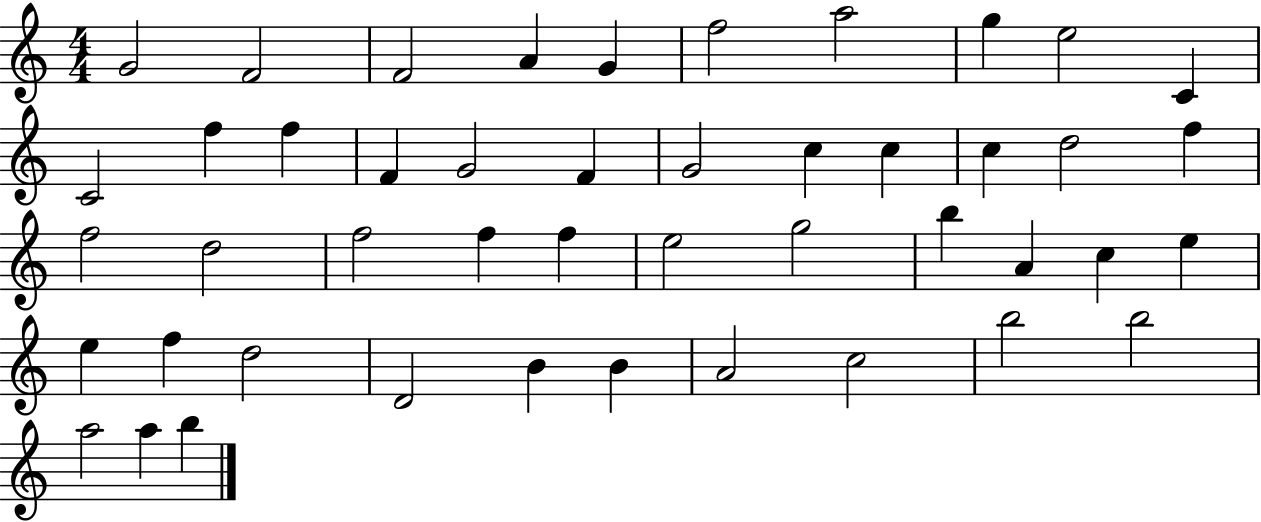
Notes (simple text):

G4/h F4/h F4/h A4/q G4/q F5/h A5/h G5/q E5/h C4/q C4/h F5/q F5/q F4/q G4/h F4/q G4/h C5/q C5/q C5/q D5/h F5/q F5/h D5/h F5/h F5/q F5/q E5/h G5/h B5/q A4/q C5/q E5/q E5/q F5/q D5/h D4/h B4/q B4/q A4/h C5/h B5/h B5/h A5/h A5/q B5/q